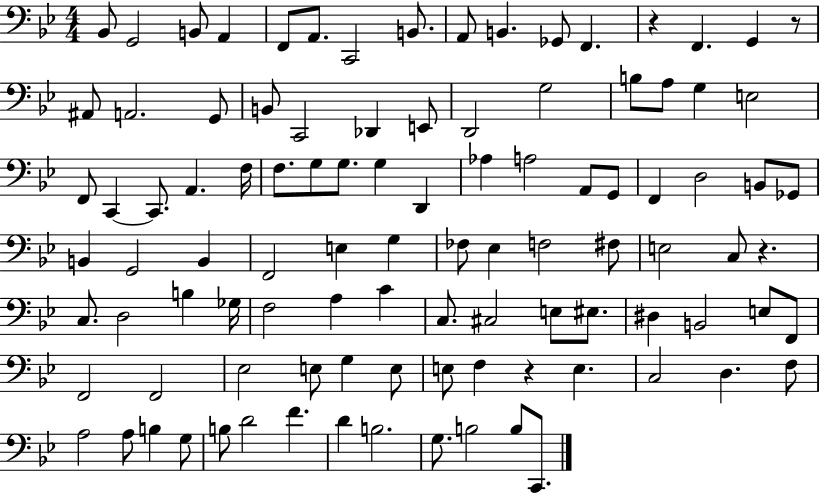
{
  \clef bass
  \numericTimeSignature
  \time 4/4
  \key bes \major
  bes,8 g,2 b,8 a,4 | f,8 a,8. c,2 b,8. | a,8 b,4. ges,8 f,4. | r4 f,4. g,4 r8 | \break ais,8 a,2. g,8 | b,8 c,2 des,4 e,8 | d,2 g2 | b8 a8 g4 e2 | \break f,8 c,4~ c,8. a,4. f16 | f8. g8 g8. g4 d,4 | aes4 a2 a,8 g,8 | f,4 d2 b,8 ges,8 | \break b,4 g,2 b,4 | f,2 e4 g4 | fes8 ees4 f2 fis8 | e2 c8 r4. | \break c8. d2 b4 ges16 | f2 a4 c'4 | c8. cis2 e8 eis8. | dis4 b,2 e8 f,8 | \break f,2 f,2 | ees2 e8 g4 e8 | e8 f4 r4 e4. | c2 d4. f8 | \break a2 a8 b4 g8 | b8 d'2 f'4. | d'4 b2. | g8. b2 b8 c,8. | \break \bar "|."
}